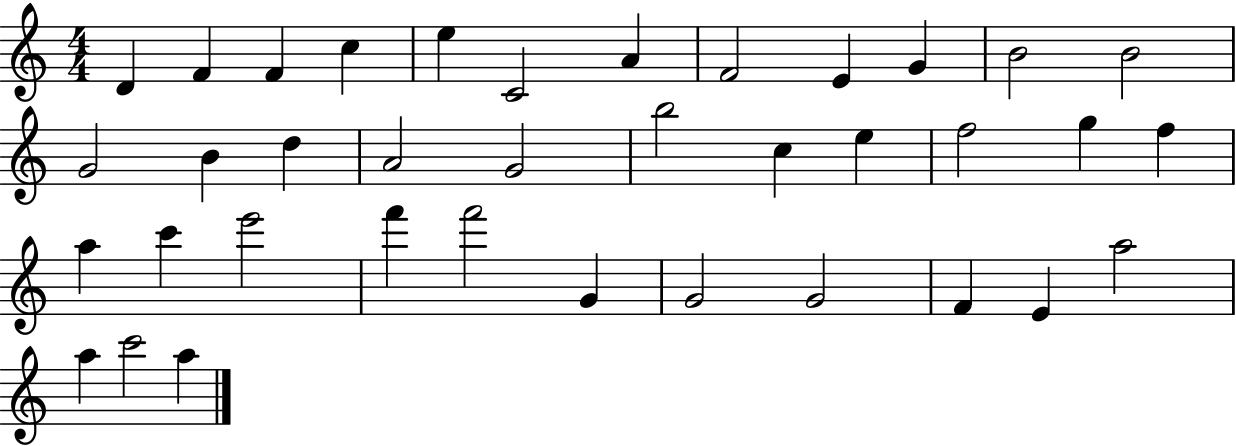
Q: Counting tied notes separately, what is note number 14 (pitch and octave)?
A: B4